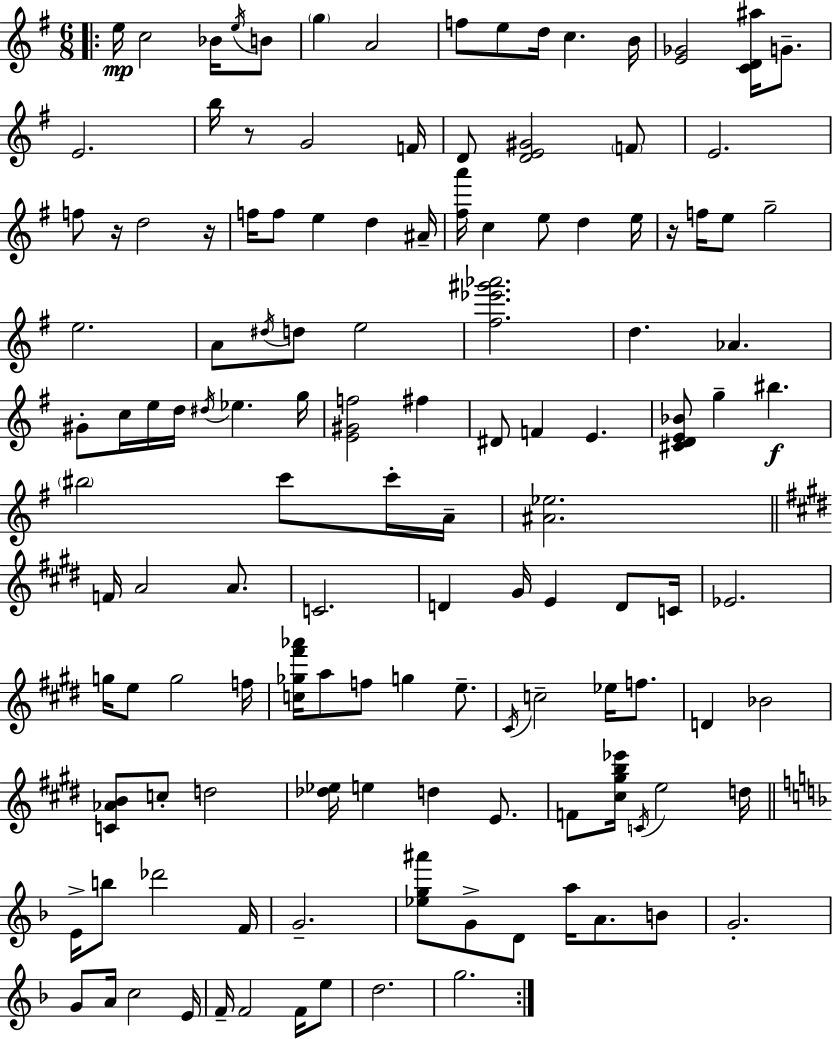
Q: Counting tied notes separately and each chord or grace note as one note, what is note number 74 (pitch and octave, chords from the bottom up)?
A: D4